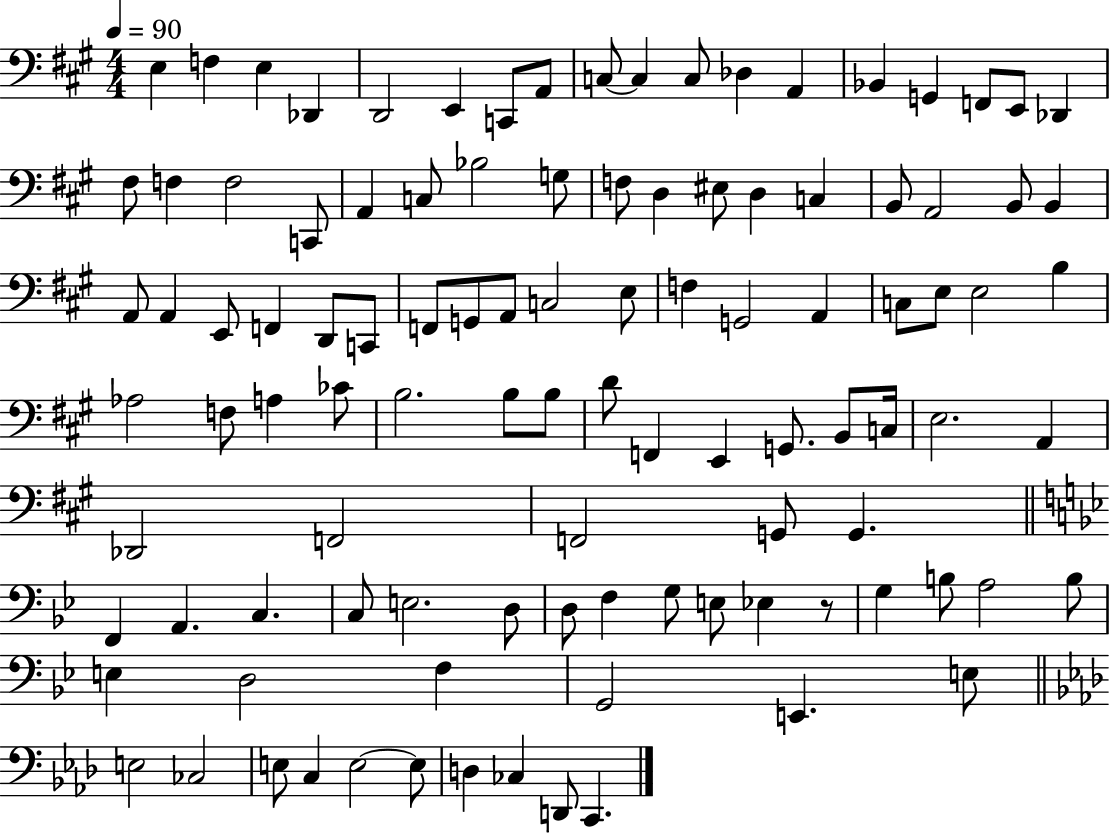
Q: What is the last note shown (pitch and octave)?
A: C2